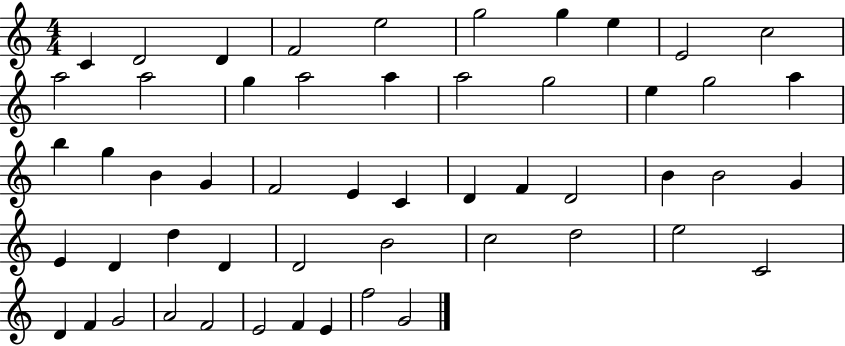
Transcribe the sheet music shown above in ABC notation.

X:1
T:
M:4/4
L:1/8
K:C
C2 D4 D2 | F4 e4 | g4 g2 e2 | E4 c4 |
a4 a4 | g2 a4 a2 | a4 g4 | e2 g4 a2 |
b2 g2 B2 G2 | F4 E2 C2 | D2 F2 D4 | B2 B4 G2 |
E2 D2 d2 D2 | D4 B4 | c4 d4 | e4 C4 |
D2 F2 G4 | A4 F4 | E4 F2 E2 | f4 G4 |]